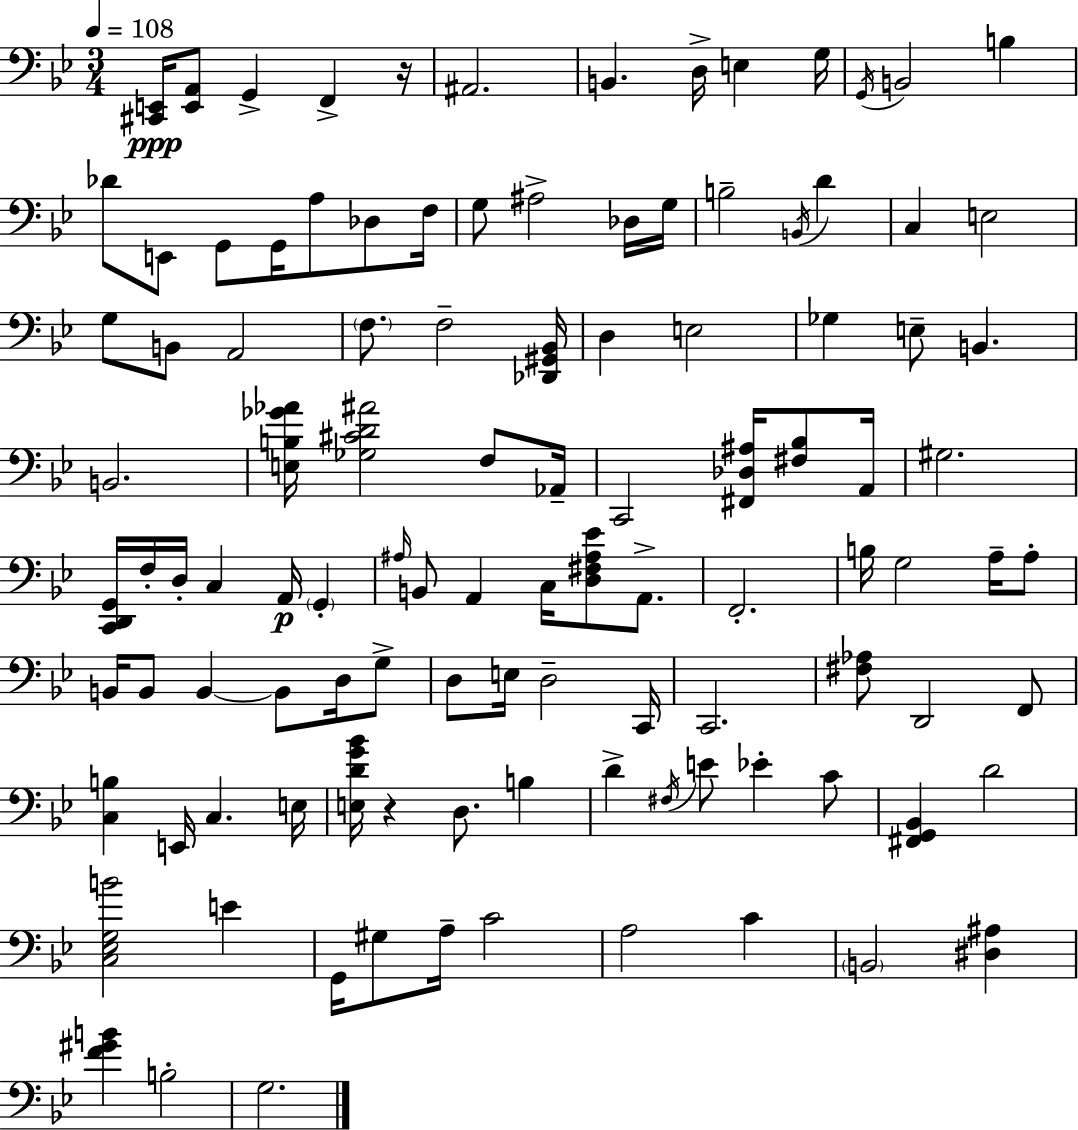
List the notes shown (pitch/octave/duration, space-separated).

[C#2,E2]/s [E2,A2]/e G2/q F2/q R/s A#2/h. B2/q. D3/s E3/q G3/s {G2/s} B2/h B3/q Db4/e E2/e G2/e G2/s A3/e Db3/e F3/s G3/e A#3/h Db3/s G3/s B3/h {B2/s} D4/q C3/q E3/h G3/e B2/e A2/h F3/e. F3/h [Db2,G#2,Bb2]/s D3/q E3/h Gb3/q E3/e B2/q. B2/h. [E3,B3,Gb4,Ab4]/s [Gb3,C#4,D4,A#4]/h F3/e Ab2/s C2/h [F#2,Db3,A#3]/s [F#3,Bb3]/e A2/s G#3/h. [C2,D2,G2]/s F3/s D3/s C3/q A2/s G2/q {A#3/s} B2/e A2/q C3/s [D3,F#3,A#3,Eb4]/e A2/e. F2/h. B3/s G3/h A3/s A3/e B2/s B2/e B2/q B2/e D3/s G3/e D3/e E3/s D3/h C2/s C2/h. [F#3,Ab3]/e D2/h F2/e [C3,B3]/q E2/s C3/q. E3/s [E3,D4,G4,Bb4]/s R/q D3/e. B3/q D4/q {F#3/s} E4/e Eb4/q C4/e [F#2,G2,Bb2]/q D4/h [C3,Eb3,G3,B4]/h E4/q G2/s G#3/e A3/s C4/h A3/h C4/q B2/h [D#3,A#3]/q [F4,G#4,B4]/q B3/h G3/h.